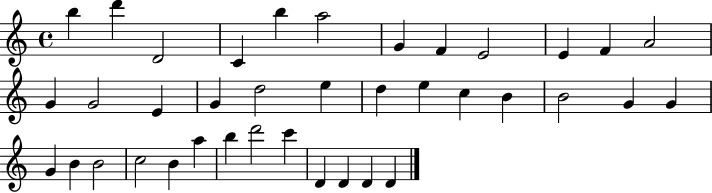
{
  \clef treble
  \time 4/4
  \defaultTimeSignature
  \key c \major
  b''4 d'''4 d'2 | c'4 b''4 a''2 | g'4 f'4 e'2 | e'4 f'4 a'2 | \break g'4 g'2 e'4 | g'4 d''2 e''4 | d''4 e''4 c''4 b'4 | b'2 g'4 g'4 | \break g'4 b'4 b'2 | c''2 b'4 a''4 | b''4 d'''2 c'''4 | d'4 d'4 d'4 d'4 | \break \bar "|."
}